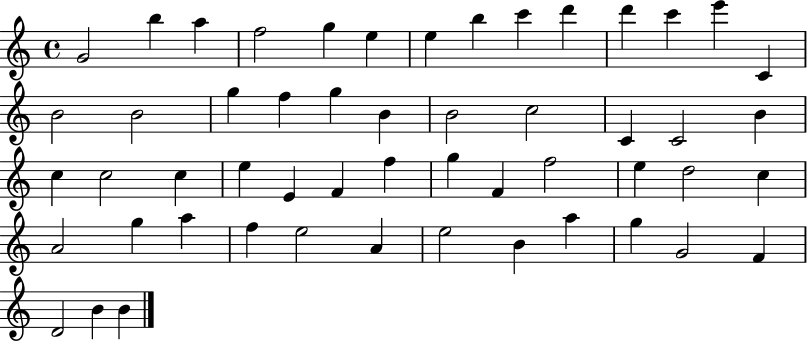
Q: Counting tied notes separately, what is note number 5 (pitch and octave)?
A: G5